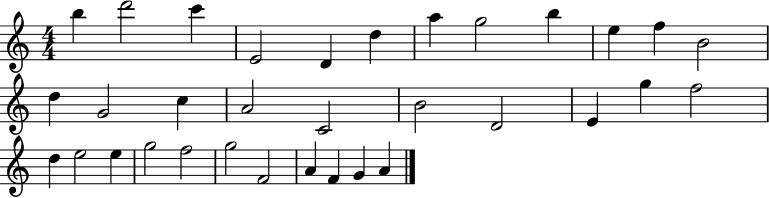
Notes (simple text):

B5/q D6/h C6/q E4/h D4/q D5/q A5/q G5/h B5/q E5/q F5/q B4/h D5/q G4/h C5/q A4/h C4/h B4/h D4/h E4/q G5/q F5/h D5/q E5/h E5/q G5/h F5/h G5/h F4/h A4/q F4/q G4/q A4/q